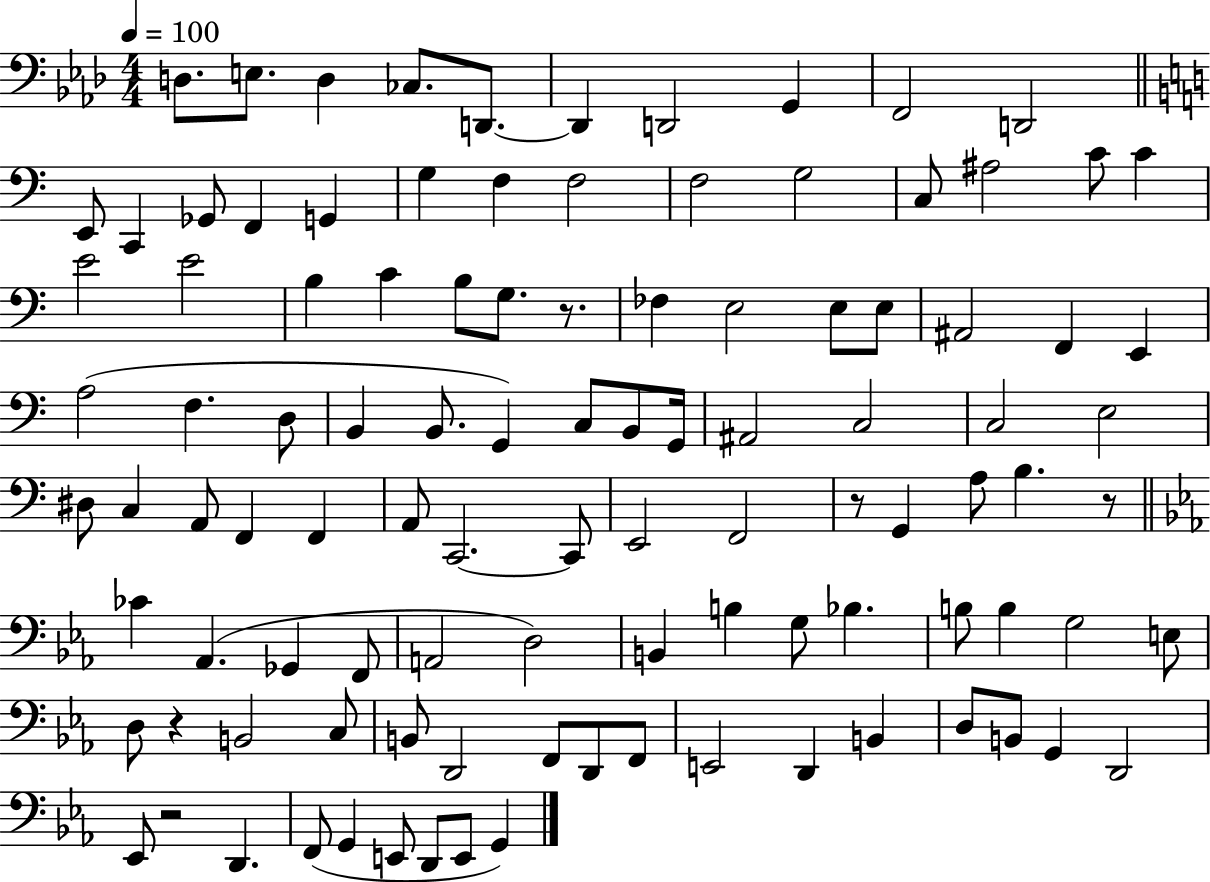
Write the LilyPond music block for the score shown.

{
  \clef bass
  \numericTimeSignature
  \time 4/4
  \key aes \major
  \tempo 4 = 100
  d8. e8. d4 ces8. d,8.~ | d,4 d,2 g,4 | f,2 d,2 | \bar "||" \break \key a \minor e,8 c,4 ges,8 f,4 g,4 | g4 f4 f2 | f2 g2 | c8 ais2 c'8 c'4 | \break e'2 e'2 | b4 c'4 b8 g8. r8. | fes4 e2 e8 e8 | ais,2 f,4 e,4 | \break a2( f4. d8 | b,4 b,8. g,4) c8 b,8 g,16 | ais,2 c2 | c2 e2 | \break dis8 c4 a,8 f,4 f,4 | a,8 c,2.~ c,8 | e,2 f,2 | r8 g,4 a8 b4. r8 | \break \bar "||" \break \key ees \major ces'4 aes,4.( ges,4 f,8 | a,2 d2) | b,4 b4 g8 bes4. | b8 b4 g2 e8 | \break d8 r4 b,2 c8 | b,8 d,2 f,8 d,8 f,8 | e,2 d,4 b,4 | d8 b,8 g,4 d,2 | \break ees,8 r2 d,4. | f,8( g,4 e,8 d,8 e,8 g,4) | \bar "|."
}